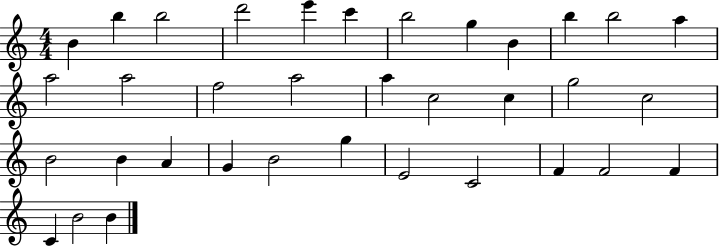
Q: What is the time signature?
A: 4/4